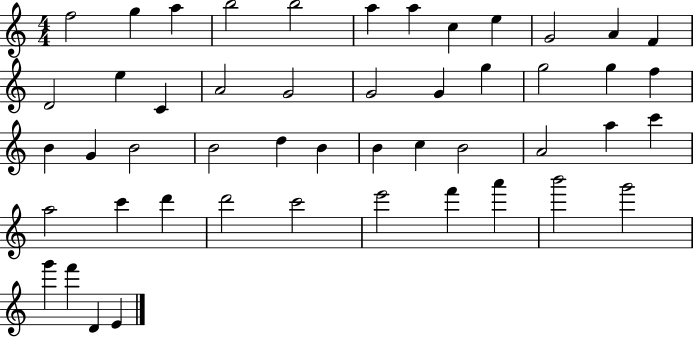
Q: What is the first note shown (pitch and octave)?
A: F5